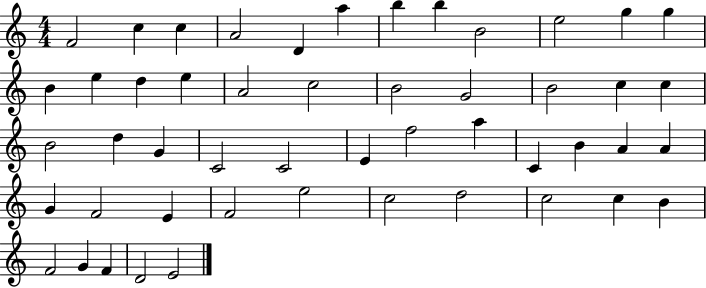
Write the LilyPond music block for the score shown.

{
  \clef treble
  \numericTimeSignature
  \time 4/4
  \key c \major
  f'2 c''4 c''4 | a'2 d'4 a''4 | b''4 b''4 b'2 | e''2 g''4 g''4 | \break b'4 e''4 d''4 e''4 | a'2 c''2 | b'2 g'2 | b'2 c''4 c''4 | \break b'2 d''4 g'4 | c'2 c'2 | e'4 f''2 a''4 | c'4 b'4 a'4 a'4 | \break g'4 f'2 e'4 | f'2 e''2 | c''2 d''2 | c''2 c''4 b'4 | \break f'2 g'4 f'4 | d'2 e'2 | \bar "|."
}